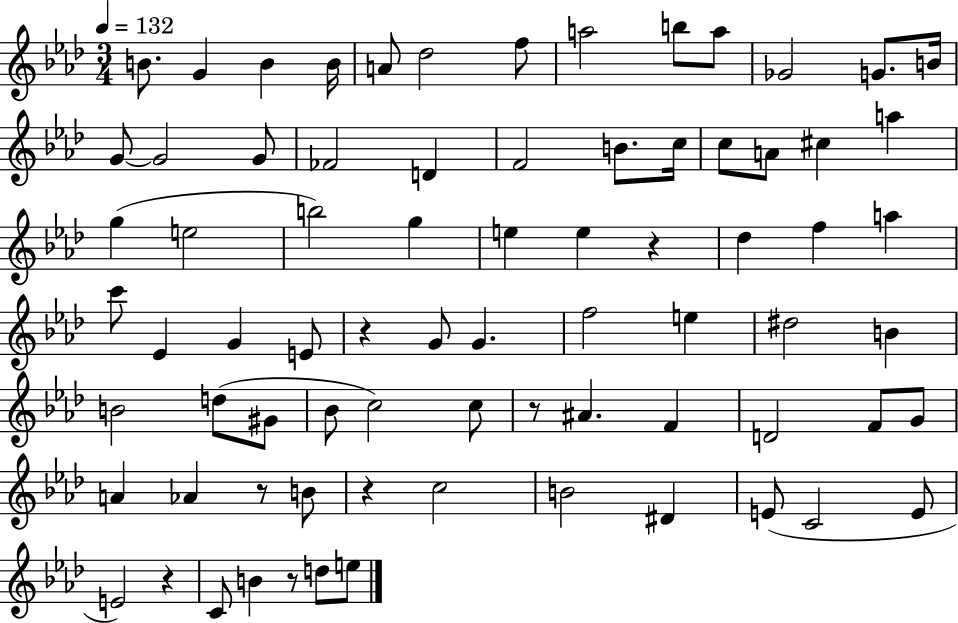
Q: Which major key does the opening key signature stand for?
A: Ab major